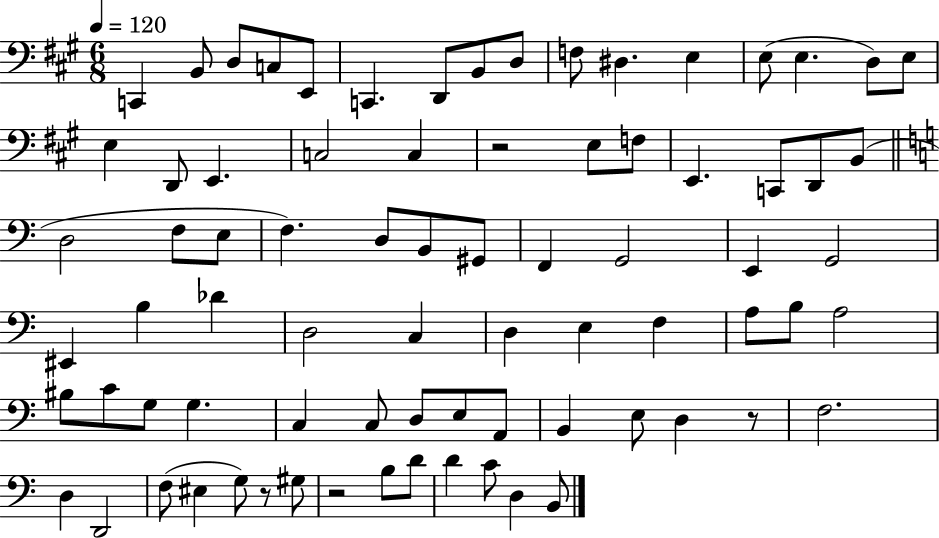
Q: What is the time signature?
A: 6/8